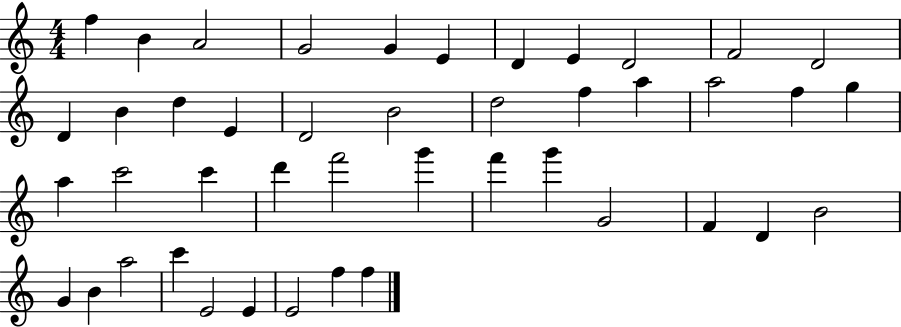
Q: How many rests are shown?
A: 0